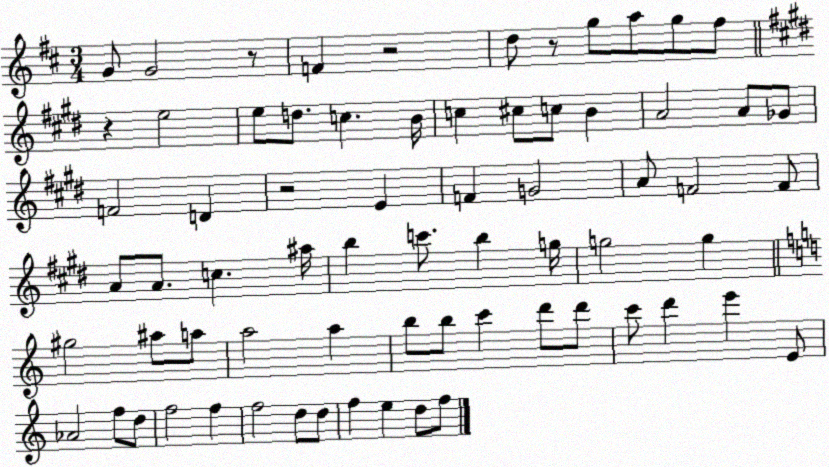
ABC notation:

X:1
T:
M:3/4
L:1/8
K:D
G G4 z | =F2 z4 | d z g a g f ||
K:E
z2 e4 | e =d3/2 =c3 B/2 | =c2 ^c =c B2 | A4 A _G |
=F4 =D2 | z4 E2 | =F2 =G4 | A =F4 =F |
A A3/2 =c3 ^a/2 | b2 =c'3/2 b2 =g/2 | =g4 =g2 ||
K:C
^g4 ^a =a | a4 a2 | b b c'2 d' d' | c' d'2 e'2 E |
_A4 f d | f4 f2 | f4 d d | f2 e2 d f |]